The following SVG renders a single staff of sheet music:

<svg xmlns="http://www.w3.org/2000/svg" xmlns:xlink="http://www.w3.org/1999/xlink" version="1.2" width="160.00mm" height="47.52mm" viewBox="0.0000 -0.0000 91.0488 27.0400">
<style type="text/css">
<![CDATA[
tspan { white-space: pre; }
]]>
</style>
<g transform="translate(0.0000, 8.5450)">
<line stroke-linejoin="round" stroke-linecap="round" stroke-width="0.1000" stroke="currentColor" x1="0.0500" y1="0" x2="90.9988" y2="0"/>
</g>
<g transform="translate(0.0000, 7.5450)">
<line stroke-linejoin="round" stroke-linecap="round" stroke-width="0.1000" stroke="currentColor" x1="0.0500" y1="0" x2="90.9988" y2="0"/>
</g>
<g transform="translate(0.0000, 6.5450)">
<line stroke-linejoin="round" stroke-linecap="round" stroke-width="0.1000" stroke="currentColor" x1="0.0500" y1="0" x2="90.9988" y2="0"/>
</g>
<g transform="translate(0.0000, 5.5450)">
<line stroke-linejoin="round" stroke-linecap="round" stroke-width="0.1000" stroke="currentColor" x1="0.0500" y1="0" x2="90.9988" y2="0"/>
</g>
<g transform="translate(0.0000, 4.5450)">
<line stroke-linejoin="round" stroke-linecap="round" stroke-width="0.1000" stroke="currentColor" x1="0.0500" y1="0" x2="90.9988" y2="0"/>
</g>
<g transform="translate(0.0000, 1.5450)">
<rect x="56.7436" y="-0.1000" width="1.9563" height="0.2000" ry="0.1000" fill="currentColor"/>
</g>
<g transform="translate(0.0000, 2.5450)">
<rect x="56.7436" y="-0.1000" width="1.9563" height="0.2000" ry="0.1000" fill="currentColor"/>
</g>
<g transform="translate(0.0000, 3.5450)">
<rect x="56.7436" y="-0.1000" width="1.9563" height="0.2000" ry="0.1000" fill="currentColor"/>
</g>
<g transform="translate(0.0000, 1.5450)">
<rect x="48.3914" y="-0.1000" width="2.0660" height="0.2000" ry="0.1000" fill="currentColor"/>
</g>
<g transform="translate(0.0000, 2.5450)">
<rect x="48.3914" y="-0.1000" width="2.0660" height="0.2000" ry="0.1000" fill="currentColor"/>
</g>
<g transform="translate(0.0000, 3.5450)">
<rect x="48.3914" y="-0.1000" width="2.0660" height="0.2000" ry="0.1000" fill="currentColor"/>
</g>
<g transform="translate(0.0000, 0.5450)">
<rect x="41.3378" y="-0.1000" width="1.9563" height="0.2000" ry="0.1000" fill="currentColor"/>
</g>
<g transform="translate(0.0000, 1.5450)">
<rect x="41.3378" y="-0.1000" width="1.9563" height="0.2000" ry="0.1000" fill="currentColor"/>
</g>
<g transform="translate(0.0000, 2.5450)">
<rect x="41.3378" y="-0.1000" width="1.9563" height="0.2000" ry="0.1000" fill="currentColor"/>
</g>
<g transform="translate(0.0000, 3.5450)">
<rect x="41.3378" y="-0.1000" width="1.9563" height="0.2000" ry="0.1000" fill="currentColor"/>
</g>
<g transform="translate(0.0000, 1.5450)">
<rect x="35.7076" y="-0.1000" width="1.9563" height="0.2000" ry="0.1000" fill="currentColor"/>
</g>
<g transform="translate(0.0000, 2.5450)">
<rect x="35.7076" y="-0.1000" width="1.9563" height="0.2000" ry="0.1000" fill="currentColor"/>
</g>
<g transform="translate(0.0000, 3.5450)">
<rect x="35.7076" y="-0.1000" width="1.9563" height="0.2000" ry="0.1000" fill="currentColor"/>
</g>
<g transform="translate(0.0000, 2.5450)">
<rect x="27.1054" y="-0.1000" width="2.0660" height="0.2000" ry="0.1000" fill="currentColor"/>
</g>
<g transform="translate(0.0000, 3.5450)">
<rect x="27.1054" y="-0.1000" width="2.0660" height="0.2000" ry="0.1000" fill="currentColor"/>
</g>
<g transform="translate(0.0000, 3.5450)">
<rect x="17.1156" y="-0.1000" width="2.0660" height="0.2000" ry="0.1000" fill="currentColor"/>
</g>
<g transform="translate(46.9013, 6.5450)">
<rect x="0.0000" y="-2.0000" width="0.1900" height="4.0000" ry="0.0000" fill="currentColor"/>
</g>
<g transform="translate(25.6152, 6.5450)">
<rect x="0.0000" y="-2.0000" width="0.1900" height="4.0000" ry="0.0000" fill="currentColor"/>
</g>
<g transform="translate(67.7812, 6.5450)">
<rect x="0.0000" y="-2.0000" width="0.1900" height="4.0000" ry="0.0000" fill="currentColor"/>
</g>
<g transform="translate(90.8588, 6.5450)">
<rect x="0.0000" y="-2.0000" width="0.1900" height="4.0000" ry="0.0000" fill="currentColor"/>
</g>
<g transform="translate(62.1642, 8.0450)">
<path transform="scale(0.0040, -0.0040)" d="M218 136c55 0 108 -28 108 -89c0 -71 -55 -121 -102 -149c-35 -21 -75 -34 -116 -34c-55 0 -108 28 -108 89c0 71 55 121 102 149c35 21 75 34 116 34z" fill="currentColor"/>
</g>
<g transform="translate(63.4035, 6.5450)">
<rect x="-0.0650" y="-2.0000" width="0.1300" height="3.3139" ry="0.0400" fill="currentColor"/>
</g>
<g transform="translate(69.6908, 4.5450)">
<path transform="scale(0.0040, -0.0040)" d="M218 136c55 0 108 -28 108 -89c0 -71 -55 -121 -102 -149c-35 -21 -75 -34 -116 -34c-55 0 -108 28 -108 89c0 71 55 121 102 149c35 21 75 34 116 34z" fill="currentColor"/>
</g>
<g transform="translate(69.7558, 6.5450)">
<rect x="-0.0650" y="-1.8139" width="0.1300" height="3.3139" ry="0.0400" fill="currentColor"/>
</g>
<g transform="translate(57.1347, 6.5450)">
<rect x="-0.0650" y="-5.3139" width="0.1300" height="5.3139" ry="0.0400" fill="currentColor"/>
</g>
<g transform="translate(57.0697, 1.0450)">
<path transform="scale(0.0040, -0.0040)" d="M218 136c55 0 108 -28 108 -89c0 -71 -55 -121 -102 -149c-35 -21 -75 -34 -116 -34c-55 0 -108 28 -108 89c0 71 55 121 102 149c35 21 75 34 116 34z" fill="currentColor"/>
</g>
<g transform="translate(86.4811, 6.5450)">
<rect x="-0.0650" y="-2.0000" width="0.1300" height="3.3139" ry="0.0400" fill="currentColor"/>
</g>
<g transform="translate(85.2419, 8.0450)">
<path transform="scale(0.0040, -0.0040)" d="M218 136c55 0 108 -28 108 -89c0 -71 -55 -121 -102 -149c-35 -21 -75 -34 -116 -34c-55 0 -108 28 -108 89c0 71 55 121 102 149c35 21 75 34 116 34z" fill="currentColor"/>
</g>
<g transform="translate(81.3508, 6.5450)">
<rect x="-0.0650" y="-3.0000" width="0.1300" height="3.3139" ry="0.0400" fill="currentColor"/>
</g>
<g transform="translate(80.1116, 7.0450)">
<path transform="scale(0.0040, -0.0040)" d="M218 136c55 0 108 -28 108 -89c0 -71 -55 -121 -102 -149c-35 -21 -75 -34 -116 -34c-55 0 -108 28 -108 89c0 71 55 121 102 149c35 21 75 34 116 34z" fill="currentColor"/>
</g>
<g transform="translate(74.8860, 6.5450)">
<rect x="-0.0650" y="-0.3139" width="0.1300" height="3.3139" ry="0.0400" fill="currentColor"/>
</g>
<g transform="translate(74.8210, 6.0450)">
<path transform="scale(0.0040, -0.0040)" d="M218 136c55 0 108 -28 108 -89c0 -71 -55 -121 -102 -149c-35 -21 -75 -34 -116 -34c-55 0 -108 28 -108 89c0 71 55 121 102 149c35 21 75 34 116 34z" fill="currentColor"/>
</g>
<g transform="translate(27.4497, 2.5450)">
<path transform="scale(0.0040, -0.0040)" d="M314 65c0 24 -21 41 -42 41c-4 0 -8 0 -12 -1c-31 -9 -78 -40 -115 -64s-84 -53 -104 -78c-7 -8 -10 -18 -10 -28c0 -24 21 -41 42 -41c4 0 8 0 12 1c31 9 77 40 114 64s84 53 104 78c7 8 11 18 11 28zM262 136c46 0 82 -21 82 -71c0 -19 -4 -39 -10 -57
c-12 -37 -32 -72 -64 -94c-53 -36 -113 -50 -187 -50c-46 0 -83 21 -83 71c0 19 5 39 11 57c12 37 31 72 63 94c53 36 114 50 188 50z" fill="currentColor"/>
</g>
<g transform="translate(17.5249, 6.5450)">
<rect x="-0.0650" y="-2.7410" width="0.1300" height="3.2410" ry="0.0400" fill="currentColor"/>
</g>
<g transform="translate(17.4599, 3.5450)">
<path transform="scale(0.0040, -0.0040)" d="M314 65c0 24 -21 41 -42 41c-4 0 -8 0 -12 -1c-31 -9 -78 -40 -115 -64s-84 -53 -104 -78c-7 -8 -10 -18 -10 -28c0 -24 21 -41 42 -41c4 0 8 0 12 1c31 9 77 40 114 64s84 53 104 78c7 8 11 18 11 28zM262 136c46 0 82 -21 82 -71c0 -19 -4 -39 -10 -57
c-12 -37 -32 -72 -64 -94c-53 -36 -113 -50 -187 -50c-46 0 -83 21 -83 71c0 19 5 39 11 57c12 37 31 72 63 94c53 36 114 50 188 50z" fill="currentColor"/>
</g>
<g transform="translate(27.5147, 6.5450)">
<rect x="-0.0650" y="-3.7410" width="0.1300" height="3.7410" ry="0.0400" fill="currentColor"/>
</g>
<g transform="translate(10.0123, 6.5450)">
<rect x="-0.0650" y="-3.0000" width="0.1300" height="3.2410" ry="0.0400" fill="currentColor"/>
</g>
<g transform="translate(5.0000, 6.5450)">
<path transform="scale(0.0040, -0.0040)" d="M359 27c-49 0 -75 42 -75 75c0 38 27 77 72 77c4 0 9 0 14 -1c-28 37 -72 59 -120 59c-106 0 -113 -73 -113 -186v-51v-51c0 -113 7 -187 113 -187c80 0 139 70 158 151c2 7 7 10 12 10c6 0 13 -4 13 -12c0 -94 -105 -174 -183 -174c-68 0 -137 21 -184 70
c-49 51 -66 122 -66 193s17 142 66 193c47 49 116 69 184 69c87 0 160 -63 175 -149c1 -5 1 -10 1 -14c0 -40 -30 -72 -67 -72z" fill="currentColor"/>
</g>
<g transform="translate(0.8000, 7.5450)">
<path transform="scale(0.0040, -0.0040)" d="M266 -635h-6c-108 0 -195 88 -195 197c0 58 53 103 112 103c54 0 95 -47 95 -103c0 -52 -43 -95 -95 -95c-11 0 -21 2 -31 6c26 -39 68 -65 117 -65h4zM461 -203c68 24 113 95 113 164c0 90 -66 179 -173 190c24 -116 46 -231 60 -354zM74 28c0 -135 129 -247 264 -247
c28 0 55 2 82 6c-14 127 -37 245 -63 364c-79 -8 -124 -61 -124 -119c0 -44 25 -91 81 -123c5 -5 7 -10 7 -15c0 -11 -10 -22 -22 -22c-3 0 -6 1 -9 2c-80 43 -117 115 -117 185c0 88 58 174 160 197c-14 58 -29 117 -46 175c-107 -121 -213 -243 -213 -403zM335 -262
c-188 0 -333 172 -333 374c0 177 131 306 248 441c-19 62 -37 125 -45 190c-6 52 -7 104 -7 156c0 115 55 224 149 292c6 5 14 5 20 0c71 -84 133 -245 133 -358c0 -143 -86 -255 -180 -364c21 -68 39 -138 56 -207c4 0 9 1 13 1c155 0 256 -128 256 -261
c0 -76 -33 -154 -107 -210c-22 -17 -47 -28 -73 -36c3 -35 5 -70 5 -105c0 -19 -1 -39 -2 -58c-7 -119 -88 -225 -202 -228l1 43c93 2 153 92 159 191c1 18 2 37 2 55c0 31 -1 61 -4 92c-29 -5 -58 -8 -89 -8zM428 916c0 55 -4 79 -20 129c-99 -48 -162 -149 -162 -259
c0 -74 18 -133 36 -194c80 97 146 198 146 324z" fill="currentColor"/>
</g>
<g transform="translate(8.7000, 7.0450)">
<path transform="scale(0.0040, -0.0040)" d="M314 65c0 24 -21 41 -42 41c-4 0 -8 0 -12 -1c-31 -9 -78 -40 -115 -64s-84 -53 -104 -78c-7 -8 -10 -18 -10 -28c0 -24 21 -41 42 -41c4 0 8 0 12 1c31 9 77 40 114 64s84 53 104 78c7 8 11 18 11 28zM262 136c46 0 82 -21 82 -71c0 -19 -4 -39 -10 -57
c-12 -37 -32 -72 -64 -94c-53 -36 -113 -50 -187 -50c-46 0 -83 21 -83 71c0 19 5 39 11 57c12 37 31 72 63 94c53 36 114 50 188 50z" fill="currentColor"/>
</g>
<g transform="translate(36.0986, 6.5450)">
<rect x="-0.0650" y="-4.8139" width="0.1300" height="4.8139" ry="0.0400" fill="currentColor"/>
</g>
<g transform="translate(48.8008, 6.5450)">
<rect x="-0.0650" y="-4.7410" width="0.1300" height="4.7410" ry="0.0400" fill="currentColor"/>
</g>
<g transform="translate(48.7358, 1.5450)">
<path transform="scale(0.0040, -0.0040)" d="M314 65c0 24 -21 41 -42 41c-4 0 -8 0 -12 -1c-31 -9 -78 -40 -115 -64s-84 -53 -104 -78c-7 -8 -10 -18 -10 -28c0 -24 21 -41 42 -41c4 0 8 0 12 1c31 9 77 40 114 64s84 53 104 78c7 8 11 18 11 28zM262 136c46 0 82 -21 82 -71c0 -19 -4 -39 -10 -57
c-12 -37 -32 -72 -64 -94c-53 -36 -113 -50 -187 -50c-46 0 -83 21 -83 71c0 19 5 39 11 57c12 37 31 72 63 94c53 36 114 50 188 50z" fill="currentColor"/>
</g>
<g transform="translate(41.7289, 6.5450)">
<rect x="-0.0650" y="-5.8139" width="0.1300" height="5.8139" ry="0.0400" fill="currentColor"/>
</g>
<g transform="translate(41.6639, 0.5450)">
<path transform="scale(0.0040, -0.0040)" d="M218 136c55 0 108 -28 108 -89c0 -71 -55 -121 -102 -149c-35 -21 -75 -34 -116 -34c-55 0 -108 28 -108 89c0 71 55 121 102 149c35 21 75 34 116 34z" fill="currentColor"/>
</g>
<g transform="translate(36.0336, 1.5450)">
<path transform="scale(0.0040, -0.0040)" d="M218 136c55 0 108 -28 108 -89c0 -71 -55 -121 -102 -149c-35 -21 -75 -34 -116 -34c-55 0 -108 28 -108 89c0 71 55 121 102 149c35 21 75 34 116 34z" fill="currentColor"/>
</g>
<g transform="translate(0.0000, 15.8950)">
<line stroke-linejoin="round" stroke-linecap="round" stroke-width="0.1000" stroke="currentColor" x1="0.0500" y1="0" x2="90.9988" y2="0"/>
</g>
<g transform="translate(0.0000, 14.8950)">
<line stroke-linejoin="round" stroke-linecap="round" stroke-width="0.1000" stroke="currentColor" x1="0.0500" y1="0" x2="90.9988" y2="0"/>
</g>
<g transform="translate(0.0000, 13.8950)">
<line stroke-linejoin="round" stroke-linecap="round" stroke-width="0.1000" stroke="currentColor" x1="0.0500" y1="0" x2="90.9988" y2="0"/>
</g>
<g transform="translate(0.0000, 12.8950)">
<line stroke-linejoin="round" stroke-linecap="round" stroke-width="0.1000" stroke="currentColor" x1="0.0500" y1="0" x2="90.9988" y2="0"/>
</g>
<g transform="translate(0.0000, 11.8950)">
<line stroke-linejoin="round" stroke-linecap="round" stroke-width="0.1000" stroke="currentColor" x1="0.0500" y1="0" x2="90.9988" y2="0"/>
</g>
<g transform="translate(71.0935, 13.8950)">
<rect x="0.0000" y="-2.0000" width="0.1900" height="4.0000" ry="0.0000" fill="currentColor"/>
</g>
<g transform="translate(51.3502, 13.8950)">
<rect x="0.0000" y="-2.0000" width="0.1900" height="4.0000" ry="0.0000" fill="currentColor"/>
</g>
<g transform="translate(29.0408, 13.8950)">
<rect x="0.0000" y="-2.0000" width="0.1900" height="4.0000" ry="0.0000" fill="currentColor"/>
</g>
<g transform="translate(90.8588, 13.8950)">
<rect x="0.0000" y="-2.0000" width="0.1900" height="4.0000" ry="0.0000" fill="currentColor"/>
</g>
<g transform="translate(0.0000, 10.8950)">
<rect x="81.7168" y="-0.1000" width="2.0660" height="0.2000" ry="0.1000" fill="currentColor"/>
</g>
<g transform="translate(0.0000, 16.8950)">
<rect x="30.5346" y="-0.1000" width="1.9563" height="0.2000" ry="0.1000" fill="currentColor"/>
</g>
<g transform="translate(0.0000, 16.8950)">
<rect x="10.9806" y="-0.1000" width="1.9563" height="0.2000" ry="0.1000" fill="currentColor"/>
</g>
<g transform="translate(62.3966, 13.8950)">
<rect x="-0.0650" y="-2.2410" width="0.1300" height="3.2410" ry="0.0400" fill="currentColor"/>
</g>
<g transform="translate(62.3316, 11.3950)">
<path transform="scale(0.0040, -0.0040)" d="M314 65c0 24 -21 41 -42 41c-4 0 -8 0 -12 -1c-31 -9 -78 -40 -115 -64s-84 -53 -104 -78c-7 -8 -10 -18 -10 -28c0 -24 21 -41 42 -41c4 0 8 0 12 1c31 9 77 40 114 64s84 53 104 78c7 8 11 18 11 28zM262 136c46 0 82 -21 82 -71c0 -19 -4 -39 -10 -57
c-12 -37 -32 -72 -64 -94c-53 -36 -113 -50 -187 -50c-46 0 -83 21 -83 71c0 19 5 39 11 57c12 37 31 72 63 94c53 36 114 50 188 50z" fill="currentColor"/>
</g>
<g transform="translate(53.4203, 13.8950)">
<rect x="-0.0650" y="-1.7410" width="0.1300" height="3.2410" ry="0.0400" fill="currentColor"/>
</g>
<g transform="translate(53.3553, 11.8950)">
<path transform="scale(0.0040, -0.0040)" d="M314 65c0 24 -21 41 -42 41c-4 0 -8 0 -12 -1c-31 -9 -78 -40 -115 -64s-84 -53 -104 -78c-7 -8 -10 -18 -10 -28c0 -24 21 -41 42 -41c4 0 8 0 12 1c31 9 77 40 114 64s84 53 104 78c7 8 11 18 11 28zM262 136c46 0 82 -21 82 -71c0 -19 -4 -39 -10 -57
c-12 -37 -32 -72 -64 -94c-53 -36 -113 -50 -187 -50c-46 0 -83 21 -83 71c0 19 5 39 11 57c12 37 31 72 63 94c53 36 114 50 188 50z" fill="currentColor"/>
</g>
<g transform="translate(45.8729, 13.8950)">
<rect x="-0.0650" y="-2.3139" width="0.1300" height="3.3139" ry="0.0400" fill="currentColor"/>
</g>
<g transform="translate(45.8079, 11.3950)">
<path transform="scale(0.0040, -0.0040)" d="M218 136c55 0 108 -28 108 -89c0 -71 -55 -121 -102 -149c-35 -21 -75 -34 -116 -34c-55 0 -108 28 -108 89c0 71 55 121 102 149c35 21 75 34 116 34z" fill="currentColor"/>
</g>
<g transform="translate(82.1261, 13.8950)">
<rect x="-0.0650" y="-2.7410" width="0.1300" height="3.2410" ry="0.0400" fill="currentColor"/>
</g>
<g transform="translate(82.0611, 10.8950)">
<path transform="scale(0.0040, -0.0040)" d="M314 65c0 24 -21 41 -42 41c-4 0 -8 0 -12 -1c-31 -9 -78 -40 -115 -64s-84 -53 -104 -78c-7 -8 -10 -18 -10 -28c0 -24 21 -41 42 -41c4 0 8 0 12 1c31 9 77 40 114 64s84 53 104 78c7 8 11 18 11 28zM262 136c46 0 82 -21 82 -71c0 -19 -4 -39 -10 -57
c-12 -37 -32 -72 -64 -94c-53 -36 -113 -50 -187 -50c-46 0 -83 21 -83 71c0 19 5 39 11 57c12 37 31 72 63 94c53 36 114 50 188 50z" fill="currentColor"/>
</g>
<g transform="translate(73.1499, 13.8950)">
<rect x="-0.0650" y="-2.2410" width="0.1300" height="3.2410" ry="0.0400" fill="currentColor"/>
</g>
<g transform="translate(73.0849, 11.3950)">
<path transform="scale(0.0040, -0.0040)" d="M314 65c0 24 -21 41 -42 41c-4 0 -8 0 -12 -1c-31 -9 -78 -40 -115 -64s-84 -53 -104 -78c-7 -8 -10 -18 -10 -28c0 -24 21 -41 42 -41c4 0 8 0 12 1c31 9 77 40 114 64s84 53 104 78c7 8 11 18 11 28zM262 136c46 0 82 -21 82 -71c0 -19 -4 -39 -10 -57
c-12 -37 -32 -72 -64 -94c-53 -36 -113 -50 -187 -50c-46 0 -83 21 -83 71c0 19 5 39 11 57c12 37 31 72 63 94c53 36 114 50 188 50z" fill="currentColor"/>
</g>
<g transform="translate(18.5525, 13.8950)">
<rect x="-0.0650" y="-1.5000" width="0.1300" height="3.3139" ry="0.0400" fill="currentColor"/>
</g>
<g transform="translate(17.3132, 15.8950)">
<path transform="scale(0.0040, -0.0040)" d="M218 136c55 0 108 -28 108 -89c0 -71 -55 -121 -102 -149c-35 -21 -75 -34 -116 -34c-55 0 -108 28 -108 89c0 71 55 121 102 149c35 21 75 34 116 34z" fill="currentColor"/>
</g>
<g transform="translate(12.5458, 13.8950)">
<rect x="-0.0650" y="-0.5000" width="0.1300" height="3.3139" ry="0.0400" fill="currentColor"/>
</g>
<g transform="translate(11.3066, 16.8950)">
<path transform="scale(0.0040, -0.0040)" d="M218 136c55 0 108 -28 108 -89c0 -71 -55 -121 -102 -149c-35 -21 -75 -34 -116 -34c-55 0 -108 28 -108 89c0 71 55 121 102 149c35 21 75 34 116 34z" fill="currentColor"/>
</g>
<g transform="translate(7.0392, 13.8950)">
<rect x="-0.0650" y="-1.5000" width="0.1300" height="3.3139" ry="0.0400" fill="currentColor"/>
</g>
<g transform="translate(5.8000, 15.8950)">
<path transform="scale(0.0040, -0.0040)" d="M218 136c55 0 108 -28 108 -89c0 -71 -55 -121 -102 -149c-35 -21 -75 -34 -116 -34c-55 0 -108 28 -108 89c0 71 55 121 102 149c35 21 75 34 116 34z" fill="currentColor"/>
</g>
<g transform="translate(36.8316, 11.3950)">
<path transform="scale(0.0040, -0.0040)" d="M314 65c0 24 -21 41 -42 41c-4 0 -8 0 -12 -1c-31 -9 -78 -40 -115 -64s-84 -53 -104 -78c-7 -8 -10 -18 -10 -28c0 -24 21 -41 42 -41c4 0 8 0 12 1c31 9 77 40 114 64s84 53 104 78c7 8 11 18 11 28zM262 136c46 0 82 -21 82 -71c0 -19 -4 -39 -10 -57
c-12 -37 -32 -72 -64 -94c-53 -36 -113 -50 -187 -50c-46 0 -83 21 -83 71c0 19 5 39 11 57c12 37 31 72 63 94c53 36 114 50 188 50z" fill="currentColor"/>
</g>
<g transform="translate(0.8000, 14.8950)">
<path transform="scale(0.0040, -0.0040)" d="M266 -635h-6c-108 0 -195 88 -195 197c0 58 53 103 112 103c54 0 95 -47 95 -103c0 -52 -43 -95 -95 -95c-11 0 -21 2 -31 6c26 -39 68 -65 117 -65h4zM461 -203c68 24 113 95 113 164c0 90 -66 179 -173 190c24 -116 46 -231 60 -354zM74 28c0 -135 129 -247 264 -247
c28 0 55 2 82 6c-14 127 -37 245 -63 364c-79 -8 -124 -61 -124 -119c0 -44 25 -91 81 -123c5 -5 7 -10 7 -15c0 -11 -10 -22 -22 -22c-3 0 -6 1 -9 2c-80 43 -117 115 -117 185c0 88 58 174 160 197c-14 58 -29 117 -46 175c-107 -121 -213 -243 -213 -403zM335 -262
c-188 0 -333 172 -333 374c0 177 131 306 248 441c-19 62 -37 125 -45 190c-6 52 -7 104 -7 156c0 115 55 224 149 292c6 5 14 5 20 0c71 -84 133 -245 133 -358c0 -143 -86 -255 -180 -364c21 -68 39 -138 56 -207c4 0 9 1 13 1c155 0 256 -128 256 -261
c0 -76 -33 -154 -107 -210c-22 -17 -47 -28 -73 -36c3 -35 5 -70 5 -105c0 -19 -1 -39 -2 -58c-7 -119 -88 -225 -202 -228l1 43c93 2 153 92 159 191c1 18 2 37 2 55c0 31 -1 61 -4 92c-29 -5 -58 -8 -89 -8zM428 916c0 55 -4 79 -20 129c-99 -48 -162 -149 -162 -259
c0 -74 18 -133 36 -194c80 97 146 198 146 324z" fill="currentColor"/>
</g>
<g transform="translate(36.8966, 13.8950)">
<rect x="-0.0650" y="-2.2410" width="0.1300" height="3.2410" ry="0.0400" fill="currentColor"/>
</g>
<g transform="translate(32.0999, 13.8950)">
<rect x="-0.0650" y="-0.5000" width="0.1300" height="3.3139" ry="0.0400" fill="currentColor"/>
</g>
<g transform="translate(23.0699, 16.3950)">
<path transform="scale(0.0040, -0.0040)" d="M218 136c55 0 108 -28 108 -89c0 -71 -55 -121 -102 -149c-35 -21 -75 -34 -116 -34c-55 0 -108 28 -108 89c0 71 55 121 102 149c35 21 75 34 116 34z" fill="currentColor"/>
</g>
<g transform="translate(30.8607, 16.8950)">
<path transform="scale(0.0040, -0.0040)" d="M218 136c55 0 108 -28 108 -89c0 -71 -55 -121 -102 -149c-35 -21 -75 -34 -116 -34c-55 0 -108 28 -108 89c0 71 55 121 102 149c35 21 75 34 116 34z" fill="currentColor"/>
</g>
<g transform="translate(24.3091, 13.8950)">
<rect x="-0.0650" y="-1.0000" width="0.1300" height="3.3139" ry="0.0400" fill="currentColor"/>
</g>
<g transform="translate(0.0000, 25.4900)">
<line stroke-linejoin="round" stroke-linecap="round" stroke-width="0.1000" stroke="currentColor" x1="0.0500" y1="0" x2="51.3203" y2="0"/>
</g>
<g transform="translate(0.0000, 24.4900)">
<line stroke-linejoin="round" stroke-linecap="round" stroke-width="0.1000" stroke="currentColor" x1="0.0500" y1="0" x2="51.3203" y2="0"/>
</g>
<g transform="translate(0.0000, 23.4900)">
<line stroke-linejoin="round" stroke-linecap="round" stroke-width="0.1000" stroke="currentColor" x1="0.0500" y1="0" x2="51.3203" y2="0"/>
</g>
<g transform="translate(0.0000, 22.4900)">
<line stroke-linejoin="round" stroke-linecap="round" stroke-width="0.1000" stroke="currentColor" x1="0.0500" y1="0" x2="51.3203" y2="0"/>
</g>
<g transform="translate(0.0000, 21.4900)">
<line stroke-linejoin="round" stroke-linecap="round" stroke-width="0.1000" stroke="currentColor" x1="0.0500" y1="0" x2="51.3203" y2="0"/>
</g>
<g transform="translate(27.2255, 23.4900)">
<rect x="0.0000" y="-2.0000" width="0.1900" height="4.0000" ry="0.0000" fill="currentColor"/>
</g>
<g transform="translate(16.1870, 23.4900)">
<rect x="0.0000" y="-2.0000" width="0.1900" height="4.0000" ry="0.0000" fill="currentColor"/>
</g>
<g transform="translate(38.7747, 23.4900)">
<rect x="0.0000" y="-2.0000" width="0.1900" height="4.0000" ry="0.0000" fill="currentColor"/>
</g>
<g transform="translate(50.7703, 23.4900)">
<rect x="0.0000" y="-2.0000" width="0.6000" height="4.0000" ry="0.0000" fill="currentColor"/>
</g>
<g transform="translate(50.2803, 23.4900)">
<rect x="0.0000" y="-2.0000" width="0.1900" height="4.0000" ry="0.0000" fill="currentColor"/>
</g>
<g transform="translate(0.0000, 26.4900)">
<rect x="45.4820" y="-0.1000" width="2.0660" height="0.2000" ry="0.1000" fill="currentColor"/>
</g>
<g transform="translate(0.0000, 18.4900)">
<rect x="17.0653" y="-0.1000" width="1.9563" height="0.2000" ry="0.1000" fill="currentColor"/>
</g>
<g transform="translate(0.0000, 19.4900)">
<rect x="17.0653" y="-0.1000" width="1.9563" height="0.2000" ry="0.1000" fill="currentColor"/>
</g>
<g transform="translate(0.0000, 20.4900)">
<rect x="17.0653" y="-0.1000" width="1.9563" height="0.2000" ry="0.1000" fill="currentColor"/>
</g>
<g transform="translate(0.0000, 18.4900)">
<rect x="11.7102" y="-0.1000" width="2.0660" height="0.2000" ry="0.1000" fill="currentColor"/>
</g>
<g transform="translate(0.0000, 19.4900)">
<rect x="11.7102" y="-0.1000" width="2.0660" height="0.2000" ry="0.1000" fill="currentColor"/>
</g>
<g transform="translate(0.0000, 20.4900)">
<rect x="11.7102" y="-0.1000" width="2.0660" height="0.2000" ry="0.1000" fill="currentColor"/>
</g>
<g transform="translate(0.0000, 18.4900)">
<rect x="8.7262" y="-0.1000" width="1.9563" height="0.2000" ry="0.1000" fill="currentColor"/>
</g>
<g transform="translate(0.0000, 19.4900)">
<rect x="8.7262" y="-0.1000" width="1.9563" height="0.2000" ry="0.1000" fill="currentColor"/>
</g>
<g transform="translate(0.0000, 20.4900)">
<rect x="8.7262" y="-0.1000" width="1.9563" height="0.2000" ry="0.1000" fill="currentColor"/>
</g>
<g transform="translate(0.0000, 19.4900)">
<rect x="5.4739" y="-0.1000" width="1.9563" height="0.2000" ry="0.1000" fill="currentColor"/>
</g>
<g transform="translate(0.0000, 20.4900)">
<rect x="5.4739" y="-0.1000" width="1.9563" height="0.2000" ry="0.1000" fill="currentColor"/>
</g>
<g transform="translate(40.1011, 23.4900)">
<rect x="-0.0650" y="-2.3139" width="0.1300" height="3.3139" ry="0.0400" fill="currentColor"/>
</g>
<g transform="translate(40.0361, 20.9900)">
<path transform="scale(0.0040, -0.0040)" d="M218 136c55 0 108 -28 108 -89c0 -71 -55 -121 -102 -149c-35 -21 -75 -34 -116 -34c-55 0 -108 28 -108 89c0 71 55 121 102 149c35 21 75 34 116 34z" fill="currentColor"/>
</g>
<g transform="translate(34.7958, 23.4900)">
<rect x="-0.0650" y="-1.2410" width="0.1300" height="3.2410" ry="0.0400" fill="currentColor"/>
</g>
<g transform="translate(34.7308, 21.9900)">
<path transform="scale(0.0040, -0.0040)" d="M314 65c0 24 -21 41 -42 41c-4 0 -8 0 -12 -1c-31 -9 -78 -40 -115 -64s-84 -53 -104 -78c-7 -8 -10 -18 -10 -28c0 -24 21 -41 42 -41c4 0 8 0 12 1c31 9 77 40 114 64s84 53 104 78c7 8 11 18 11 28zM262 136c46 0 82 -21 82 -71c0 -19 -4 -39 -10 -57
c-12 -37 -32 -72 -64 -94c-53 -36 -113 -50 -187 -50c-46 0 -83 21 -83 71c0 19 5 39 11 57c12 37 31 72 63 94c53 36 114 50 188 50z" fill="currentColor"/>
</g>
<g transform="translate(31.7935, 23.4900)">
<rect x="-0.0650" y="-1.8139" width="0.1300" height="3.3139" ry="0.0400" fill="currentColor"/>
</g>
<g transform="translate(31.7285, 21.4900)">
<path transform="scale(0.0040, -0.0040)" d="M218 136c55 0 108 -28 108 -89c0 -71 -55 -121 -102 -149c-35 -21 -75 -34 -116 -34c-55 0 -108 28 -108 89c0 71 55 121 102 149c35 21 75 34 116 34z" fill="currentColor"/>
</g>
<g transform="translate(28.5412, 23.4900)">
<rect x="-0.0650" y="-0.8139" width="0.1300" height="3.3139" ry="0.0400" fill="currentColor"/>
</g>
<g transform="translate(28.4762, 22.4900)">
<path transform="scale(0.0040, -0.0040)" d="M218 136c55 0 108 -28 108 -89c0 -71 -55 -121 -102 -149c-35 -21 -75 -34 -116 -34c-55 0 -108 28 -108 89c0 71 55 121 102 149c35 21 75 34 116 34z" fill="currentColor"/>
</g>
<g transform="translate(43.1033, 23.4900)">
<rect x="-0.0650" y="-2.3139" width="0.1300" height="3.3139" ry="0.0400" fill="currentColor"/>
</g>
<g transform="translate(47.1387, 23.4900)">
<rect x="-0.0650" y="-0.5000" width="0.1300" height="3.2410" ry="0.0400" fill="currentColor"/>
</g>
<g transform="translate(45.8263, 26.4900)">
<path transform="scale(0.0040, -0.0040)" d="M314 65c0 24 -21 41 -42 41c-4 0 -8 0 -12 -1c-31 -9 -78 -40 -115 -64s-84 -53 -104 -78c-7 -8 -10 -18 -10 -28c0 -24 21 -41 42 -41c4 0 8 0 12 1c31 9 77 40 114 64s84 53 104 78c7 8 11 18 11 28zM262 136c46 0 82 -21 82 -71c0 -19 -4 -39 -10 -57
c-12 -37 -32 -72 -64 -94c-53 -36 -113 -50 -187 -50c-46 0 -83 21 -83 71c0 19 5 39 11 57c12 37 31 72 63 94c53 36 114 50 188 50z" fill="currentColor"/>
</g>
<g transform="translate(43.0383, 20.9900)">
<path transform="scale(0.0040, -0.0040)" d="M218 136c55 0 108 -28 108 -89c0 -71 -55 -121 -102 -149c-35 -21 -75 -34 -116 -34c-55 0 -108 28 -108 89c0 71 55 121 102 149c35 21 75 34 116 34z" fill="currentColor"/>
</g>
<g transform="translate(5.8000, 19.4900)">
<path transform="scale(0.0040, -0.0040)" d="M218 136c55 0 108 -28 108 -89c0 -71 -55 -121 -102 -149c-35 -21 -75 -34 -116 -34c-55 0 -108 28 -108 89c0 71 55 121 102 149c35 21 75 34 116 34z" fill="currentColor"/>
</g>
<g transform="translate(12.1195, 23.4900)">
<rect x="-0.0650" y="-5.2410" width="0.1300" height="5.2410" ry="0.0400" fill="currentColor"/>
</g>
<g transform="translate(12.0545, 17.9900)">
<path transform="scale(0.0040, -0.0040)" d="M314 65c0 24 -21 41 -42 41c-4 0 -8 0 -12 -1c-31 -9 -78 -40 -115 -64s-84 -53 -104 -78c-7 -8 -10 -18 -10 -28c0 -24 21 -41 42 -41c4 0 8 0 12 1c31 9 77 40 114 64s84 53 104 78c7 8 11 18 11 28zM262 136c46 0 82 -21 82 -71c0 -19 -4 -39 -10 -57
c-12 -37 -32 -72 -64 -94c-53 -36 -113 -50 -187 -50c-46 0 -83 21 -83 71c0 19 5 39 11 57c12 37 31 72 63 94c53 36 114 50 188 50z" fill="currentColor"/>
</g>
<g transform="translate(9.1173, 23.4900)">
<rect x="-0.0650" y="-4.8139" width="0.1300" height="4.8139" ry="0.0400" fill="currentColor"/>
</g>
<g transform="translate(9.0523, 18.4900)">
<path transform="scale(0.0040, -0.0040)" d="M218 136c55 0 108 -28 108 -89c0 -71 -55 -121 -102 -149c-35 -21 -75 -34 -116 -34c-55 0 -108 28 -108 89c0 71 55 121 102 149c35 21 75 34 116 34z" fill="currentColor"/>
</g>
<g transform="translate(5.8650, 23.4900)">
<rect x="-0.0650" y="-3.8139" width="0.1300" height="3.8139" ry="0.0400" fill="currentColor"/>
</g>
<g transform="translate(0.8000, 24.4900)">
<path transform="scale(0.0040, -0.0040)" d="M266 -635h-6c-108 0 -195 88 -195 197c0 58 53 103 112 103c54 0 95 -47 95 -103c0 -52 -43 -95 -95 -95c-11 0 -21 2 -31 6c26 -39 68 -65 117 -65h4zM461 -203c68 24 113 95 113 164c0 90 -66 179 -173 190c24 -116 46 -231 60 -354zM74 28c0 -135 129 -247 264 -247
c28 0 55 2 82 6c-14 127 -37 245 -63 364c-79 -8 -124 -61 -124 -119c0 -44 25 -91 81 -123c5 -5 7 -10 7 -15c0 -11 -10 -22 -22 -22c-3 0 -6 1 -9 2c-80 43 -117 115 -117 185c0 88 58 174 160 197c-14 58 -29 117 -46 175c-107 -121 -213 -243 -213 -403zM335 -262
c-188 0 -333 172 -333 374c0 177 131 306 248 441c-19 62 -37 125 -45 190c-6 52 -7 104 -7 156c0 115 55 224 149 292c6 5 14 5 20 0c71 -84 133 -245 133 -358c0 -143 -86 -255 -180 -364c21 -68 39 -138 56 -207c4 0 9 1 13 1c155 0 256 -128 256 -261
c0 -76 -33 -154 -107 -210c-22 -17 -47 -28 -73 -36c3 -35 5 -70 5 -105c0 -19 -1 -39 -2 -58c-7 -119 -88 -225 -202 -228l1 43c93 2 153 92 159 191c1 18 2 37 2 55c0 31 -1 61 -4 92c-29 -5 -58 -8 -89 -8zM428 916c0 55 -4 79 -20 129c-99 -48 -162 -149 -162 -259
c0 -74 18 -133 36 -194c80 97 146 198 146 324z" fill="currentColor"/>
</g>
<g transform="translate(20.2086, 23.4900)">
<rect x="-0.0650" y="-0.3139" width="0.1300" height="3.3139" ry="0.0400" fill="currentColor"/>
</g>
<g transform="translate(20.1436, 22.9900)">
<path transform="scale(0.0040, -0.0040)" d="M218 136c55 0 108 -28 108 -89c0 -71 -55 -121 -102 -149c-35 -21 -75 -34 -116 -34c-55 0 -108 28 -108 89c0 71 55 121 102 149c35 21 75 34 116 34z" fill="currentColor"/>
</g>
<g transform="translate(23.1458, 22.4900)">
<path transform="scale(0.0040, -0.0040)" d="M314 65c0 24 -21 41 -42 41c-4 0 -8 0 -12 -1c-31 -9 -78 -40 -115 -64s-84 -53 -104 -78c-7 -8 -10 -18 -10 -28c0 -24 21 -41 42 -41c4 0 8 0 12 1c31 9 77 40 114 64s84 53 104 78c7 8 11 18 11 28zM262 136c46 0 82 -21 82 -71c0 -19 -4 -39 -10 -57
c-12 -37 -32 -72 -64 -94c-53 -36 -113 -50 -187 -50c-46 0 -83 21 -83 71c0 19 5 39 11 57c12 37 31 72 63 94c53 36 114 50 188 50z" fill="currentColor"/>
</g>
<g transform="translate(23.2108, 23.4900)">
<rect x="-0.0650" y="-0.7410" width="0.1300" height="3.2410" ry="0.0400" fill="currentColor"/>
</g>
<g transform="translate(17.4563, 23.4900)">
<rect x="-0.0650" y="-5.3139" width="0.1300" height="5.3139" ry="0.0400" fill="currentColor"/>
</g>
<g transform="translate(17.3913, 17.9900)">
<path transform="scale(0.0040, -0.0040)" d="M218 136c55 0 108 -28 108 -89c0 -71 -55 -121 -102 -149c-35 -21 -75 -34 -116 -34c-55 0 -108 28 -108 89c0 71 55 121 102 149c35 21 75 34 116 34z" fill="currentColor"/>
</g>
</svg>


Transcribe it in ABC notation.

X:1
T:
M:C
L:1/8
K:C
A4 a4 | c'4 e'2 g'2 | e'4 f'2 F2 | f2 c2 A2 F2 |
E2 C2 E2 D2 | C2 g4 g2 | f4 g4 | g4 a4 |
c'2 e'2 f'4 | f'2 c2 d4 | d2 f2 e4 | g2 g2 C4 |]